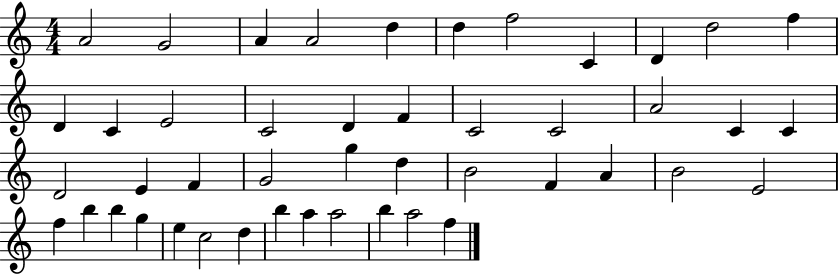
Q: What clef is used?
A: treble